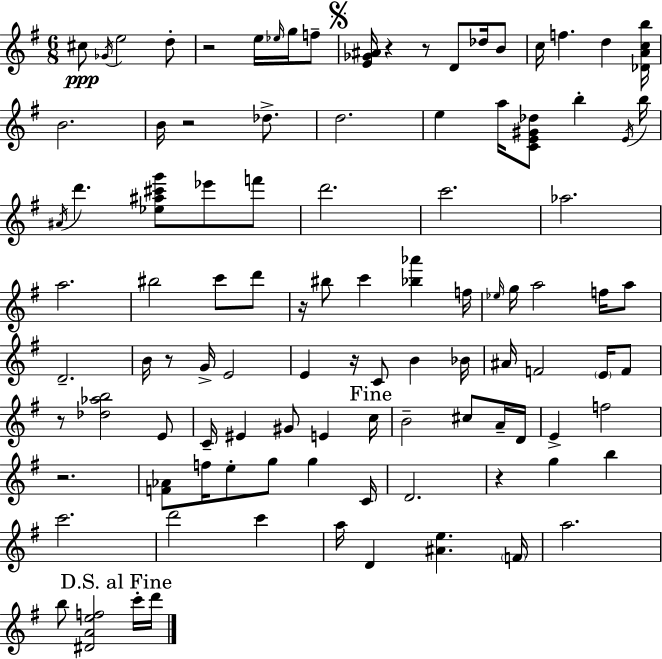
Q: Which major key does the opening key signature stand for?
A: G major